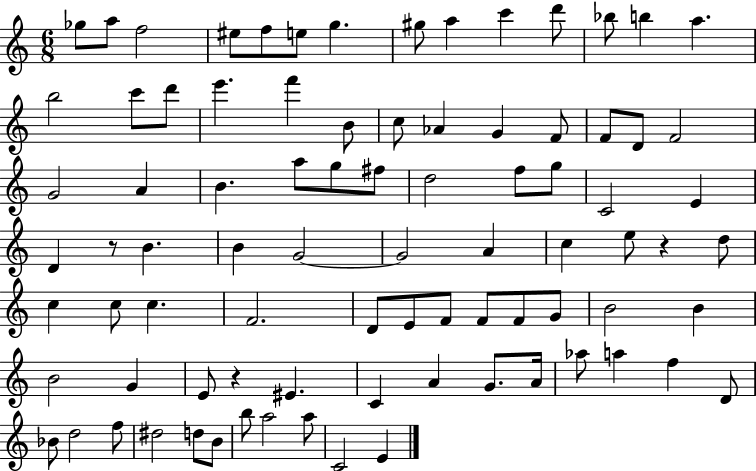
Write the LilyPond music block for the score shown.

{
  \clef treble
  \numericTimeSignature
  \time 6/8
  \key c \major
  ges''8 a''8 f''2 | eis''8 f''8 e''8 g''4. | gis''8 a''4 c'''4 d'''8 | bes''8 b''4 a''4. | \break b''2 c'''8 d'''8 | e'''4. f'''4 b'8 | c''8 aes'4 g'4 f'8 | f'8 d'8 f'2 | \break g'2 a'4 | b'4. a''8 g''8 fis''8 | d''2 f''8 g''8 | c'2 e'4 | \break d'4 r8 b'4. | b'4 g'2~ | g'2 a'4 | c''4 e''8 r4 d''8 | \break c''4 c''8 c''4. | f'2. | d'8 e'8 f'8 f'8 f'8 g'8 | b'2 b'4 | \break b'2 g'4 | e'8 r4 eis'4. | c'4 a'4 g'8. a'16 | aes''8 a''4 f''4 d'8 | \break bes'8 d''2 f''8 | dis''2 d''8 b'8 | b''8 a''2 a''8 | c'2 e'4 | \break \bar "|."
}